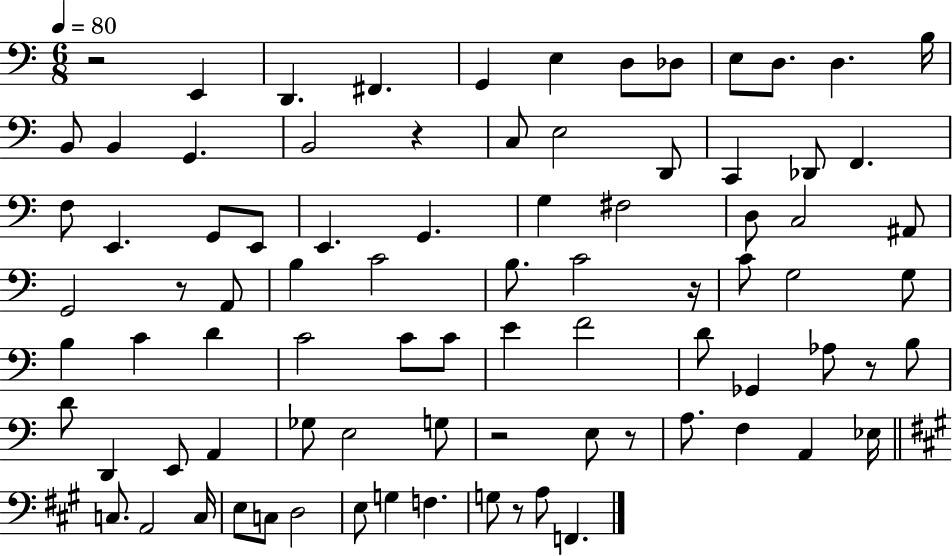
{
  \clef bass
  \numericTimeSignature
  \time 6/8
  \key c \major
  \tempo 4 = 80
  r2 e,4 | d,4. fis,4. | g,4 e4 d8 des8 | e8 d8. d4. b16 | \break b,8 b,4 g,4. | b,2 r4 | c8 e2 d,8 | c,4 des,8 f,4. | \break f8 e,4. g,8 e,8 | e,4. g,4. | g4 fis2 | d8 c2 ais,8 | \break g,2 r8 a,8 | b4 c'2 | b8. c'2 r16 | c'8 g2 g8 | \break b4 c'4 d'4 | c'2 c'8 c'8 | e'4 f'2 | d'8 ges,4 aes8 r8 b8 | \break d'8 d,4 e,8 a,4 | ges8 e2 g8 | r2 e8 r8 | a8. f4 a,4 ees16 | \break \bar "||" \break \key a \major c8. a,2 c16 | e8 c8 d2 | e8 g4 f4. | g8 r8 a8 f,4. | \break \bar "|."
}